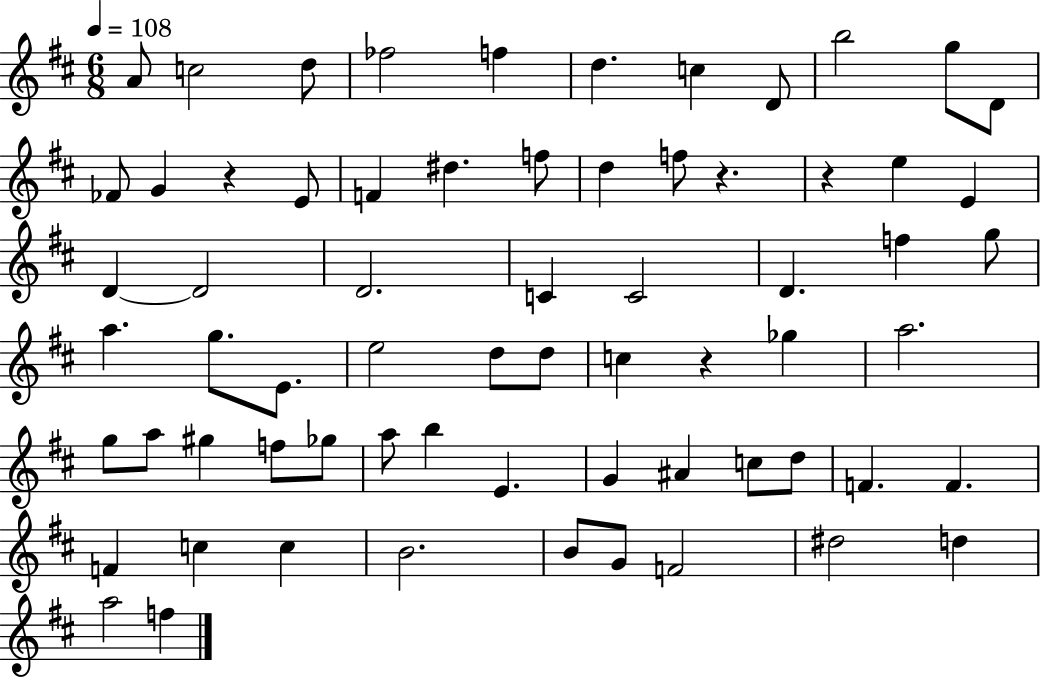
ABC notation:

X:1
T:
M:6/8
L:1/8
Q:1/4=108
K:D
A =c4 d | _f4 =f2 | d3 =c2 D | b4 g D |
_F G2 z2 E | =F2 ^d3 =f | d2 =f z3 | z2 e2 E2 |
D2- D4 | D6 | =C2 =C4 | D3 =f2 g |
a3 g3/2 E3/2 | e4 d d | =c2 z2 _g2 | a6 |
g a ^g2 =f _g | a b2 E3 | G2 ^A2 =c d | =F3 =F3 |
=F2 =c2 =c2 | B6 | B G =F4 | ^d4 =d2 |
a4 =f2 |]